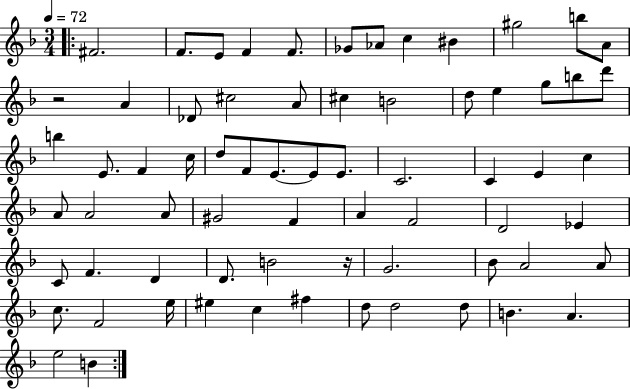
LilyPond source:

{
  \clef treble
  \numericTimeSignature
  \time 3/4
  \key f \major
  \tempo 4 = 72
  \repeat volta 2 { \bar ".|:" fis'2. | f'8. e'8 f'4 f'8. | ges'8 aes'8 c''4 bis'4 | gis''2 b''8 a'8 | \break r2 a'4 | des'8 cis''2 a'8 | cis''4 b'2 | d''8 e''4 g''8 b''8 d'''8 | \break b''4 e'8. f'4 c''16 | d''8 f'8 e'8.~ e'8 e'8. | c'2. | c'4 e'4 c''4 | \break a'8 a'2 a'8 | gis'2 f'4 | a'4 f'2 | d'2 ees'4 | \break c'8 f'4. d'4 | d'8. b'2 r16 | g'2. | bes'8 a'2 a'8 | \break c''8. f'2 e''16 | eis''4 c''4 fis''4 | d''8 d''2 d''8 | b'4. a'4. | \break e''2 b'4 | }
}